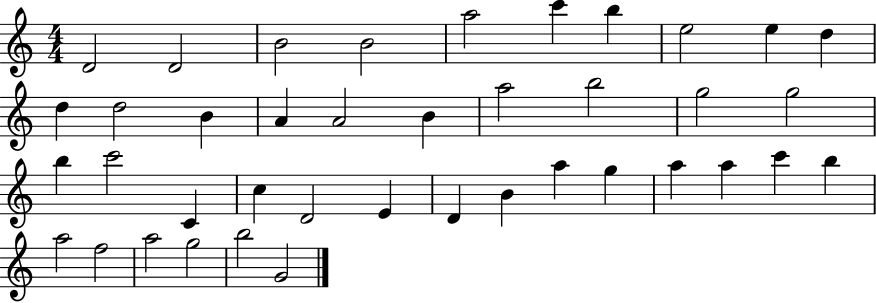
{
  \clef treble
  \numericTimeSignature
  \time 4/4
  \key c \major
  d'2 d'2 | b'2 b'2 | a''2 c'''4 b''4 | e''2 e''4 d''4 | \break d''4 d''2 b'4 | a'4 a'2 b'4 | a''2 b''2 | g''2 g''2 | \break b''4 c'''2 c'4 | c''4 d'2 e'4 | d'4 b'4 a''4 g''4 | a''4 a''4 c'''4 b''4 | \break a''2 f''2 | a''2 g''2 | b''2 g'2 | \bar "|."
}